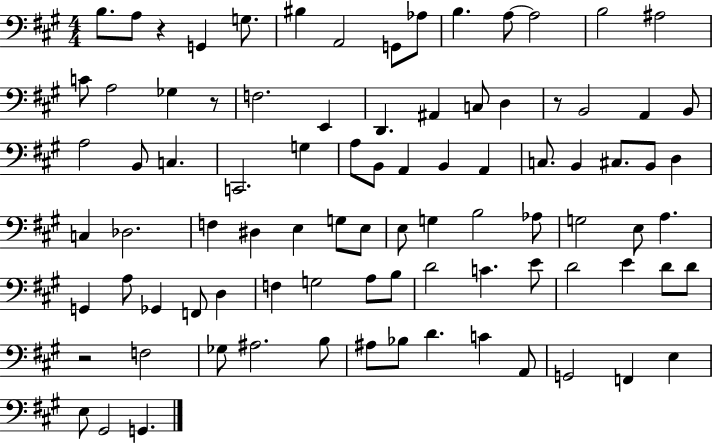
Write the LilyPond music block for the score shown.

{
  \clef bass
  \numericTimeSignature
  \time 4/4
  \key a \major
  b8. a8 r4 g,4 g8. | bis4 a,2 g,8 aes8 | b4. a8~ a2 | b2 ais2 | \break c'8 a2 ges4 r8 | f2. e,4 | d,4. ais,4 c8 d4 | r8 b,2 a,4 b,8 | \break a2 b,8 c4. | c,2. g4 | a8 b,8 a,4 b,4 a,4 | c8. b,4 cis8. b,8 d4 | \break c4 des2. | f4 dis4 e4 g8 e8 | e8 g4 b2 aes8 | g2 e8 a4. | \break g,4 a8 ges,4 f,8 d4 | f4 g2 a8 b8 | d'2 c'4. e'8 | d'2 e'4 d'8 d'8 | \break r2 f2 | ges8 ais2. b8 | ais8 bes8 d'4. c'4 a,8 | g,2 f,4 e4 | \break e8 gis,2 g,4. | \bar "|."
}